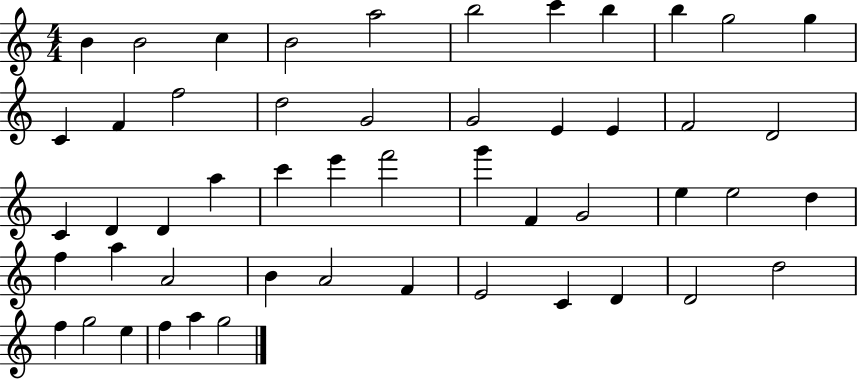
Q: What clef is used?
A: treble